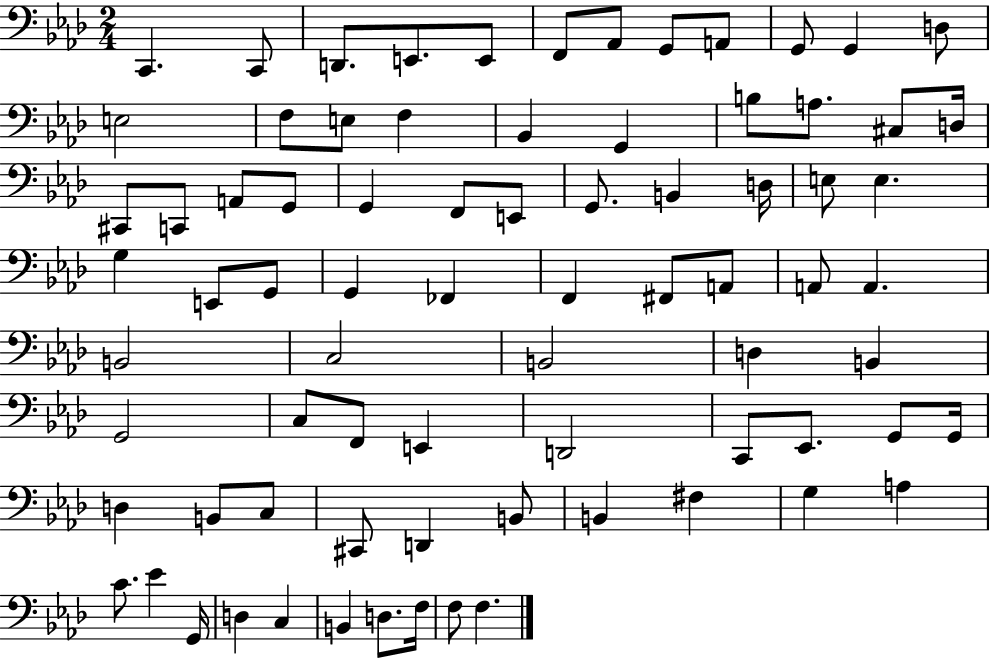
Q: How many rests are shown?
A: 0